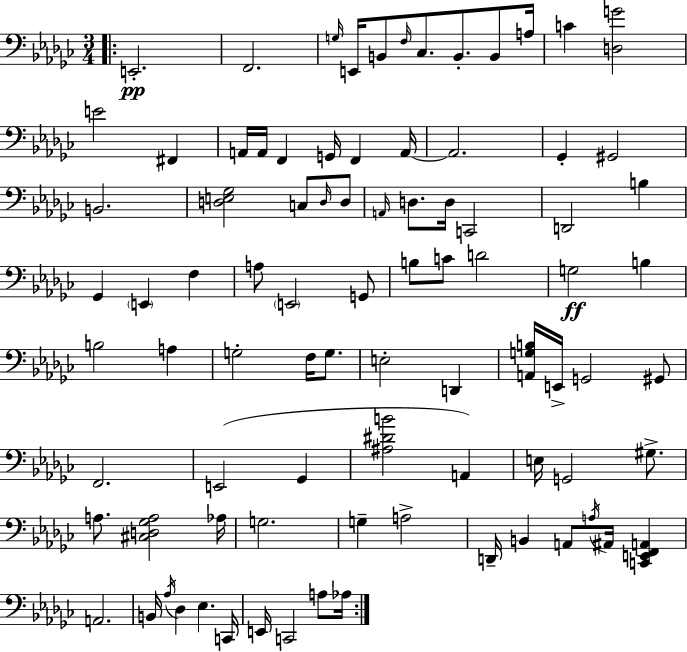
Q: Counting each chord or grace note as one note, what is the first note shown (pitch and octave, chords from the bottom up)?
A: E2